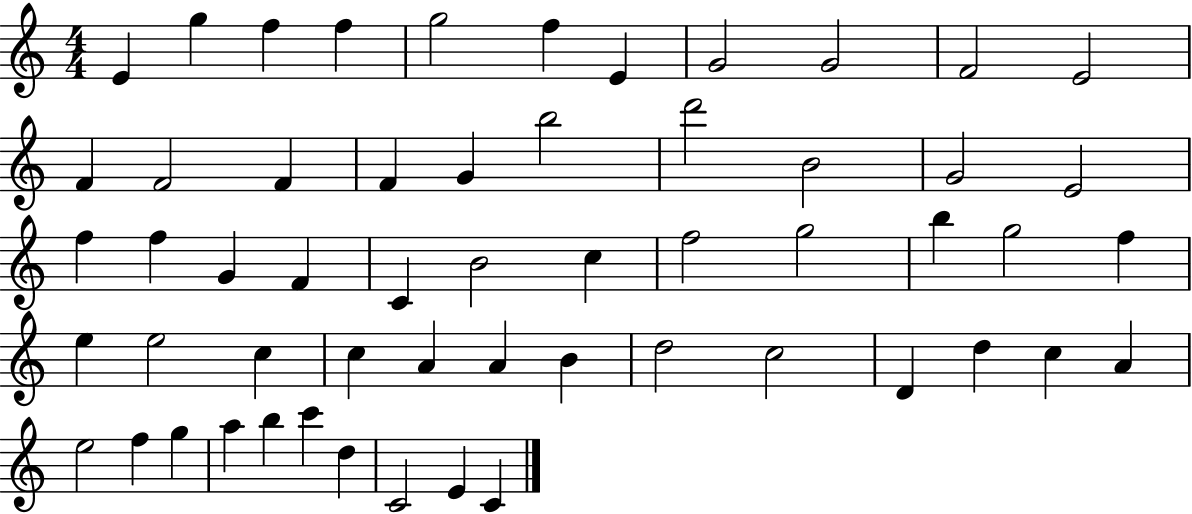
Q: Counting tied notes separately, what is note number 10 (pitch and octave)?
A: F4